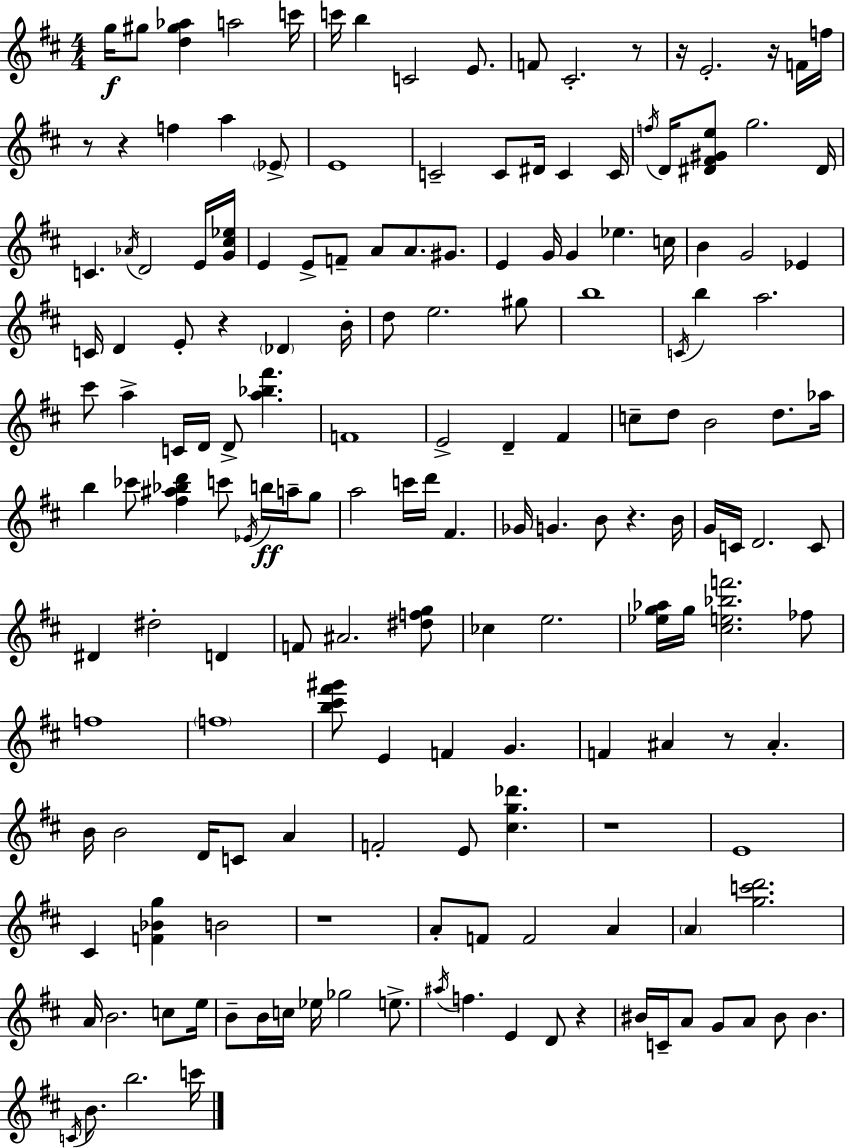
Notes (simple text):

G5/s G#5/e [D5,G#5,Ab5]/q A5/h C6/s C6/s B5/q C4/h E4/e. F4/e C#4/h. R/e R/s E4/h. R/s F4/s F5/s R/e R/q F5/q A5/q Eb4/e E4/w C4/h C4/e D#4/s C4/q C4/s {F5/s} D4/s [D#4,F#4,G#4,E5]/e G5/h. D#4/s C4/q. {Ab4/s} D4/h E4/s [G4,C#5,Eb5]/s E4/q E4/e F4/e A4/e A4/e. G#4/e. E4/q G4/s G4/q Eb5/q. C5/s B4/q G4/h Eb4/q C4/s D4/q E4/e R/q Db4/q B4/s D5/e E5/h. G#5/e B5/w {C4/s} B5/q A5/h. C#6/e A5/q C4/s D4/s D4/e [A5,Bb5,F#6]/q. F4/w E4/h D4/q F#4/q C5/e D5/e B4/h D5/e. Ab5/s B5/q Cb6/e [F#5,A#5,Bb5,D6]/q C6/e {Eb4/s} B5/s A5/s G5/e A5/h C6/s D6/s F#4/q. Gb4/s G4/q. B4/e R/q. B4/s G4/s C4/s D4/h. C4/e D#4/q D#5/h D4/q F4/e A#4/h. [D#5,F5,G5]/e Cb5/q E5/h. [Eb5,G5,Ab5]/s G5/s [C#5,E5,Bb5,F6]/h. Fb5/e F5/w F5/w [B5,C#6,F#6,G#6]/e E4/q F4/q G4/q. F4/q A#4/q R/e A#4/q. B4/s B4/h D4/s C4/e A4/q F4/h E4/e [C#5,G5,Db6]/q. R/w E4/w C#4/q [F4,Bb4,G5]/q B4/h R/w A4/e F4/e F4/h A4/q A4/q [G5,C6,D6]/h. A4/s B4/h. C5/e E5/s B4/e B4/s C5/s Eb5/s Gb5/h E5/e. {A#5/s} F5/q. E4/q D4/e R/q B#4/s C4/s A4/e G4/e A4/e B#4/e B#4/q. {C4/s} B4/e. B5/h. C6/s